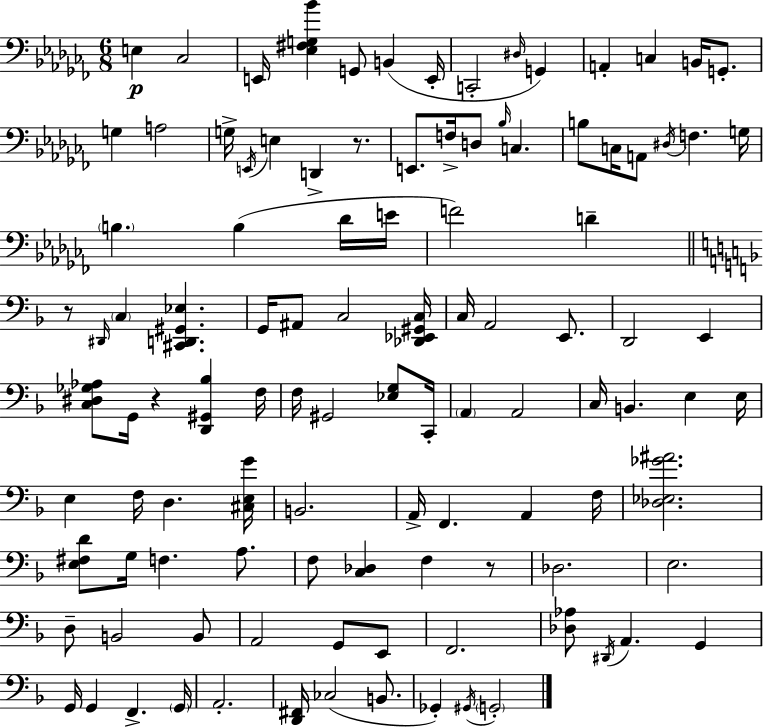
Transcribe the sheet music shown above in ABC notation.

X:1
T:
M:6/8
L:1/8
K:Abm clef=bass
!p!=E,2 C,4 | =E,,/2 [_E,^F,=G,B]2 =G,, (=B,,2 .=E,,/2 | .=C,,4 {^D,/2} =G,,2) | .=A,,2 =C,2 =B,,/2 .=G,,3/2 |
=G,2 =A,4 | !accent!=G,/2 {/=E,,/2} =E,2 !accent!=D,,2 z3/2 | =E,,3/2 !accent!=F,/2 =D, {B,/2} =C,3 | =B, =C,/2 =A,, {/^D,/2} =F,3 =G,/2 |
=B,3 (=B,2 D/2 =E/2 | =F4) !tenuto!=D2 ||
K:F clef=bass
z {^D,,/2} C,2 [^C,,=D,,^G,,_E,]3 | G,,/2 ^A,, C,4 [_D,,_E,,^G,,C,]/2 | C,/2 A,,4 E,,3/2 | D,,4 E,,2 |
[C,^D,_G,_A,] =G,,/2 z2 [=D,,^G,,B,]2 F,/2 | F,/2 ^G,,4 [_E,=G,] .C,,/2 | A,,2 A,,4 | C,/2 =B,,3 E,2 E,/2 |
E,2 F,/2 D,3 [^C,E,G]/2 | =B,,6 | !accent!A,,/2 F,,3 A,,2 F,/2 | [_D,_E,_G^A]6 |
[E,^F,D] G,/2 =F,3 A,3/2 | F, [C,_D,]2 F,2 z | _D,6 | E,6 |
!tenuto!D, =B,,4 =B,, | A,,4 G,, E,, | F,,6 | [_D,_A,] {/^D,,/2} =A,,3 G,,2 |
G,,/2 G,,2 !accent!F,,3 G,,/2 | .A,,6 | [D,,^F,,]/2 (_C,4 =B,,3/2 | ._G,,2) {/^G,,/2} .=G,,4 |]